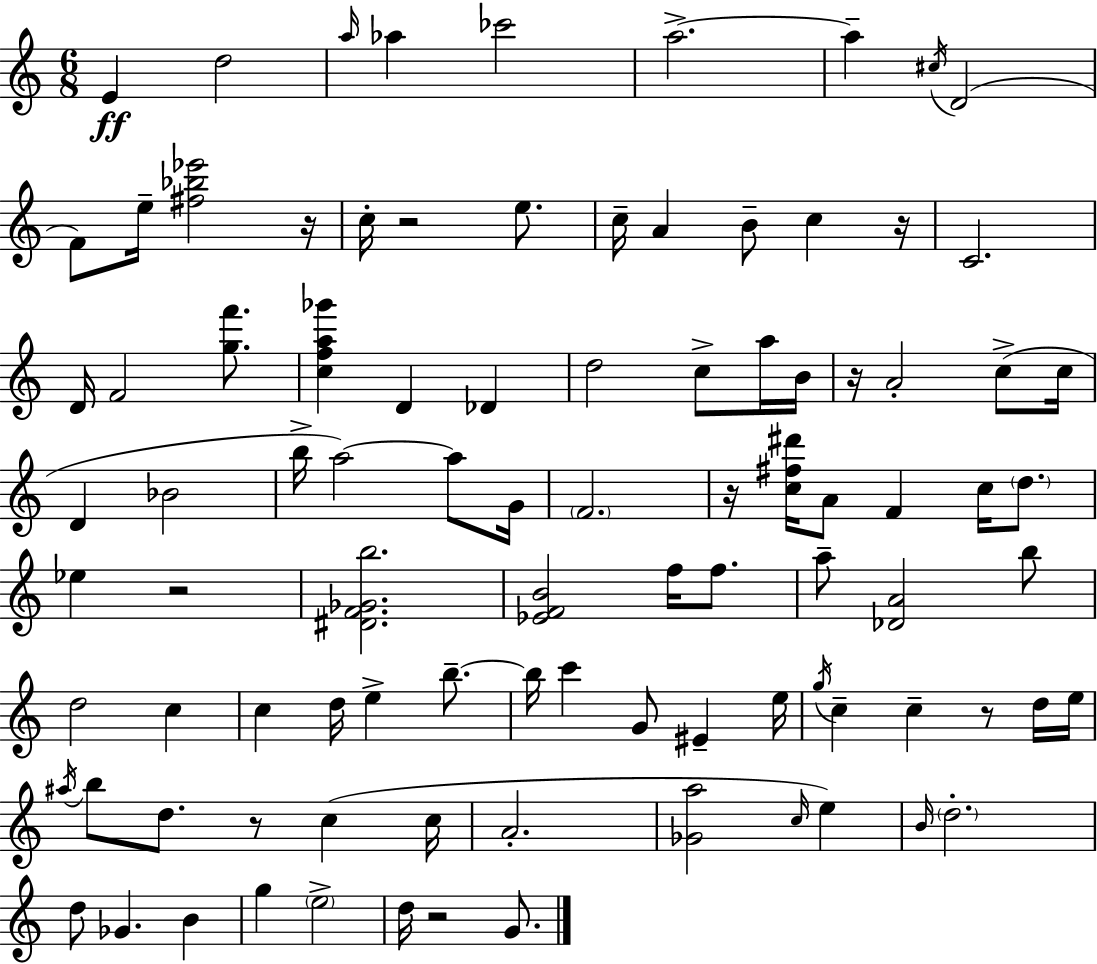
{
  \clef treble
  \numericTimeSignature
  \time 6/8
  \key c \major
  e'4\ff d''2 | \grace { a''16 } aes''4 ces'''2 | a''2.->~ | a''4-- \acciaccatura { cis''16 }( d'2 | \break f'8) e''16-- <fis'' bes'' ees'''>2 r16 | c''16-. r2 e''8. | c''16-- a'4 b'8-- c''4 r16 | c'2. | \break d'16 f'2 <g'' f'''>8. | <c'' f'' a'' ges'''>4 d'4 des'4 | d''2 c''8-> a''16 b'16 | r16 a'2-. c''8->( c''16 | \break d'4 bes'2 | b''16-> a''2~) a''8 g'16 | \parenthesize f'2. | r16 <c'' fis'' dis'''>16 a'8 f'4 c''16 \parenthesize d''8. | \break ees''4 r2 | <dis' f' ges' b''>2. | <ees' f' b'>2 f''16 f''8. | a''8-- <des' a'>2 b''8 | \break d''2 c''4 | c''4 d''16 e''4-> b''8.--~ | b''16 c'''4 g'8 eis'4-- e''16 | \acciaccatura { g''16 } c''4-- c''4-- r8 d''16 e''16 | \break \acciaccatura { ais''16 } b''8 d''8. r8 c''4( c''16 | a'2.-. | <ges' a''>2 \grace { c''16 }) e''4 | \grace { b'16 } \parenthesize d''2.-. | \break d''8 ges'4. b'4 | g''4 \parenthesize e''2-> | d''16 r2 g'8. | \bar "|."
}